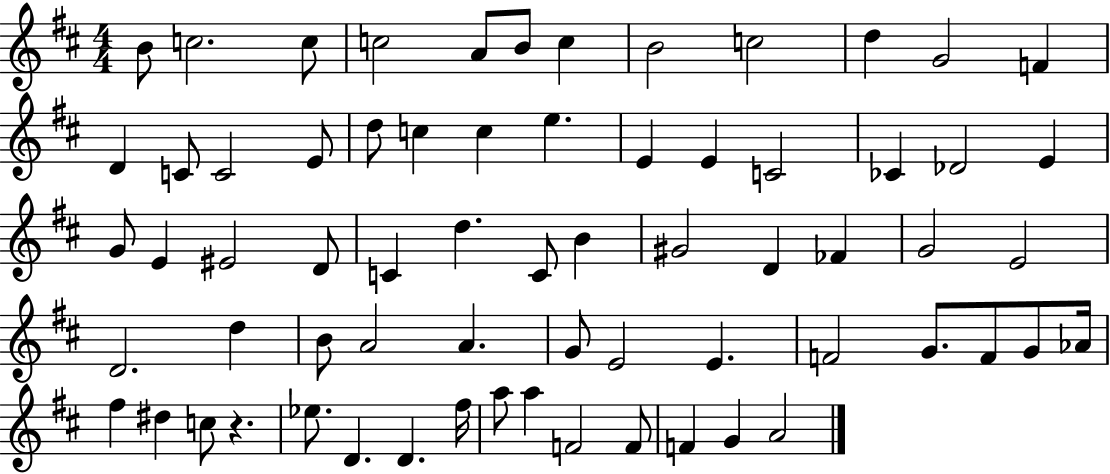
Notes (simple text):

B4/e C5/h. C5/e C5/h A4/e B4/e C5/q B4/h C5/h D5/q G4/h F4/q D4/q C4/e C4/h E4/e D5/e C5/q C5/q E5/q. E4/q E4/q C4/h Cb4/q Db4/h E4/q G4/e E4/q E#4/h D4/e C4/q D5/q. C4/e B4/q G#4/h D4/q Fb4/q G4/h E4/h D4/h. D5/q B4/e A4/h A4/q. G4/e E4/h E4/q. F4/h G4/e. F4/e G4/e Ab4/s F#5/q D#5/q C5/e R/q. Eb5/e. D4/q. D4/q. F#5/s A5/e A5/q F4/h F4/e F4/q G4/q A4/h